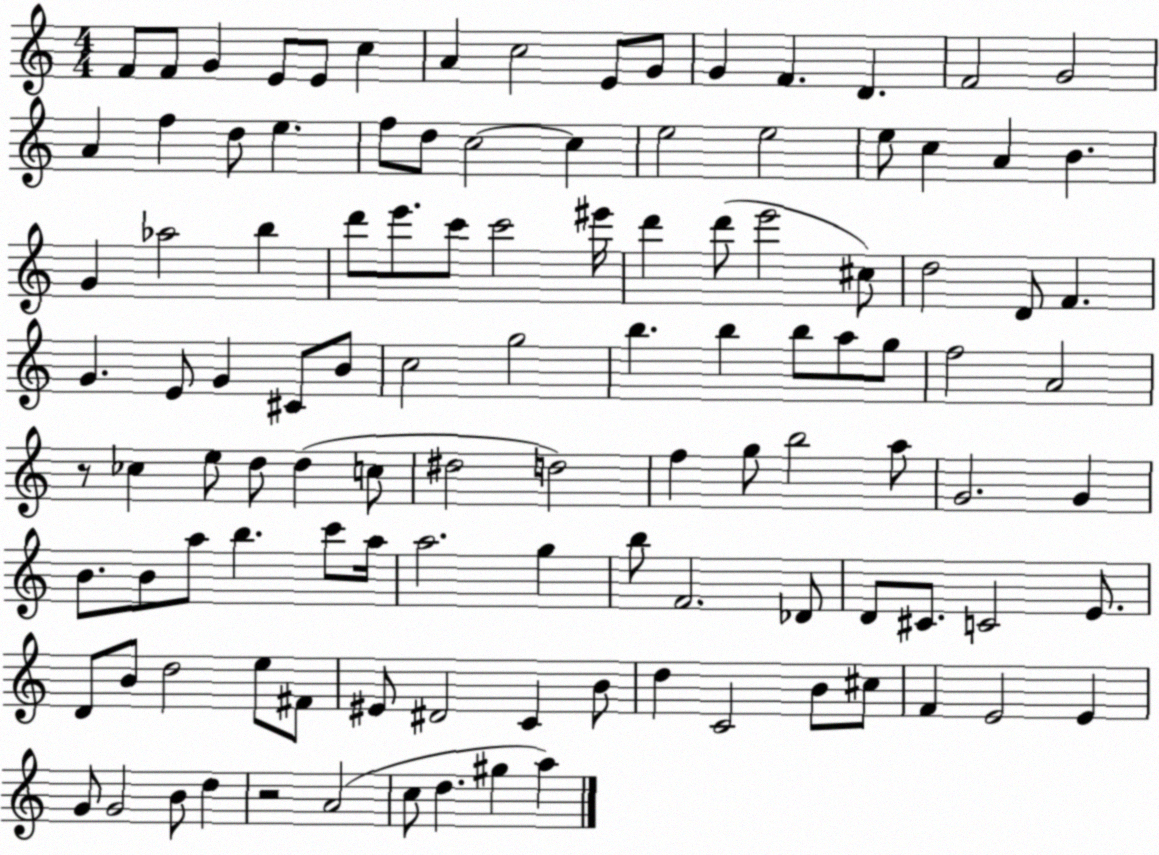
X:1
T:
M:4/4
L:1/8
K:C
F F G2 E E c2 | A2 c4 E G | G2 F3 D3 | F4 G4 |
A2 f2 d e3 | f d c4- c2 | e4 e4 | e c2 A2 B3 |
G2 _a4 b2 | d' e'3/2 c' c'4 ^e'/2 | d'2 (d' e'4 ^c) | d4 D F3 |
G3 E G2 ^C B | c4 g4 | b3 b2 b a g | f4 A4 |
z _c2 e d (d2 =c | ^d4 =d4) | f2 g b4 a | G6 G2 |
B3/2 B a b3 c' a/2 | a6 g2 | b F6 _D | D ^C3/2 =C4 E3/2 |
D B d4 e ^F | ^E ^D4 C2 B | d2 C4 B ^c | F2 E4 E2 |
G G4 B d2 | z4 (A4 | c d3 ^g2 a2) |]